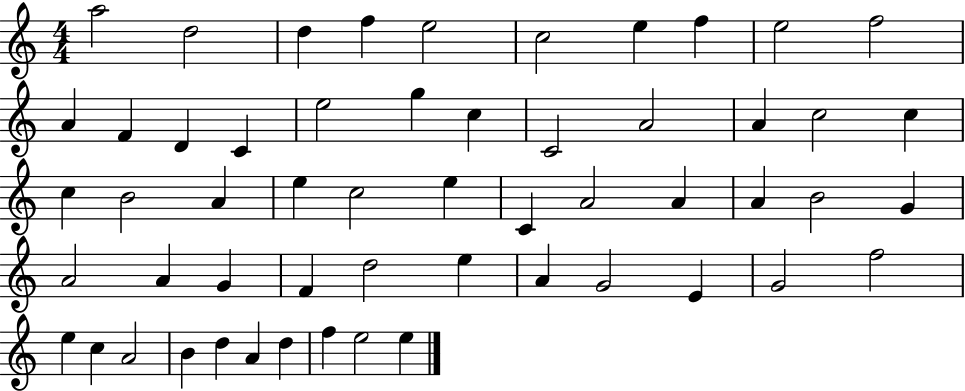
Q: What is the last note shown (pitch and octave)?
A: E5